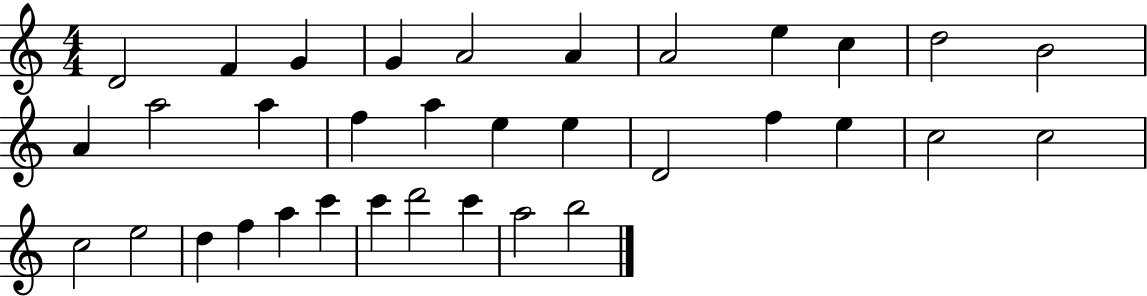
{
  \clef treble
  \numericTimeSignature
  \time 4/4
  \key c \major
  d'2 f'4 g'4 | g'4 a'2 a'4 | a'2 e''4 c''4 | d''2 b'2 | \break a'4 a''2 a''4 | f''4 a''4 e''4 e''4 | d'2 f''4 e''4 | c''2 c''2 | \break c''2 e''2 | d''4 f''4 a''4 c'''4 | c'''4 d'''2 c'''4 | a''2 b''2 | \break \bar "|."
}